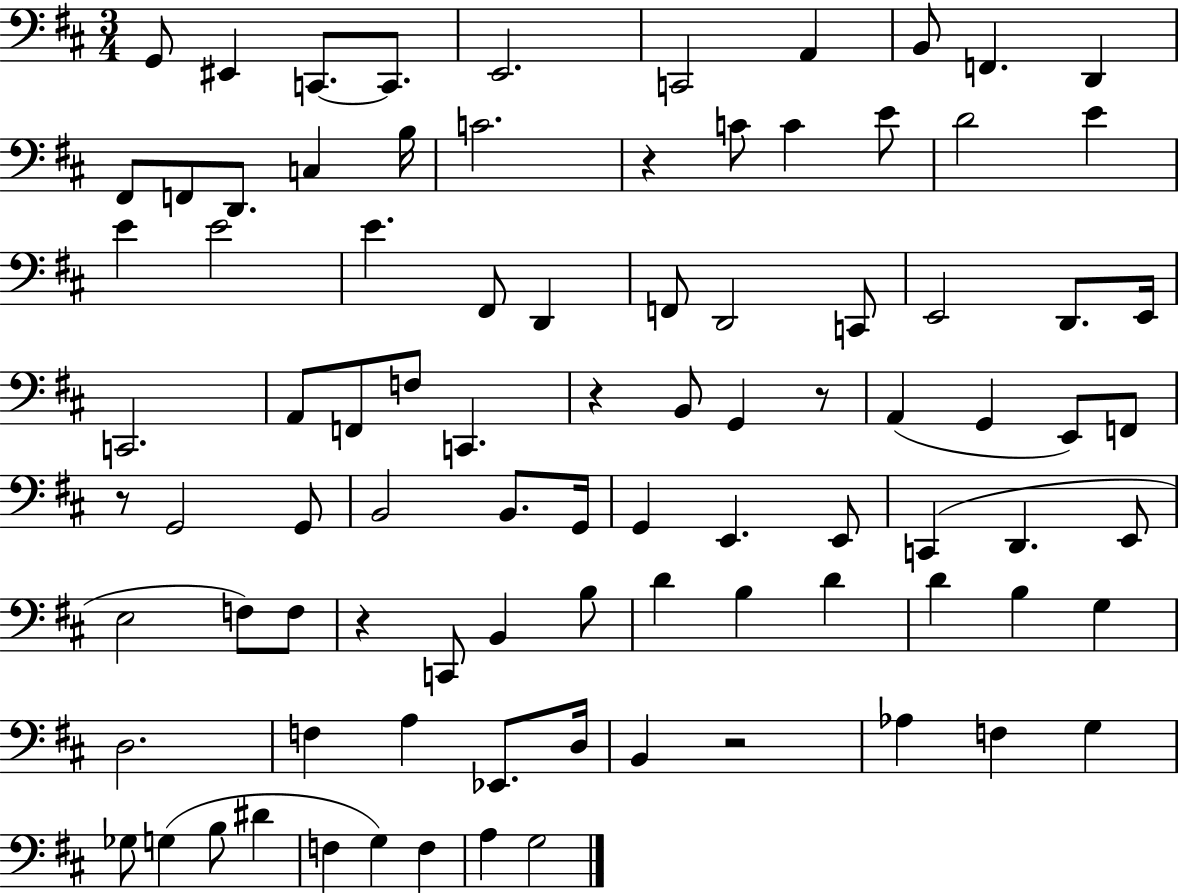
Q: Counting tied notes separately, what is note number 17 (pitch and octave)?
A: C4